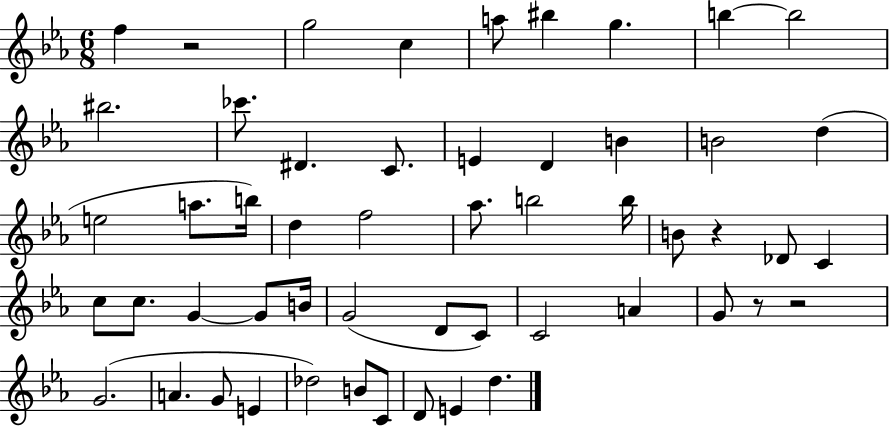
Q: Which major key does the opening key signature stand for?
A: Eb major